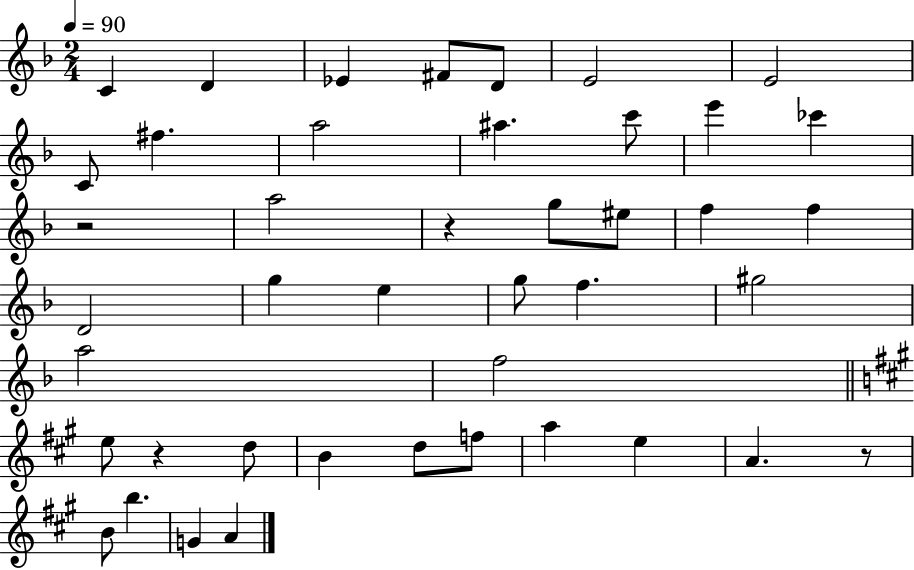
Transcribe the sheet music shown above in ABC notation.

X:1
T:
M:2/4
L:1/8
Q:1/4=90
K:F
C2 D2 | _E2 ^F D | E4 | E4 |
C ^f3 | a4 | ^a3 c' | e'2 _c'2 |
z4 | a4 | z2 g ^e | f2 f2 |
D4 | g2 e2 | g f3 | ^g4 |
a4 | f4 ||
K:A
e z2 d | B2 d =f | a2 e2 | A3 z |
B b3 | =G2 A2 |]